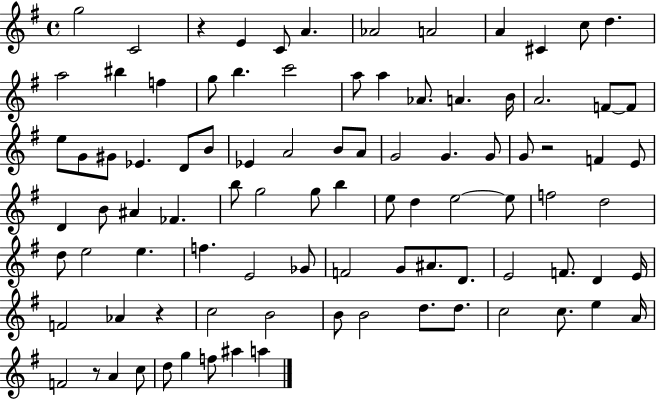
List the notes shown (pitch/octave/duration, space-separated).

G5/h C4/h R/q E4/q C4/e A4/q. Ab4/h A4/h A4/q C#4/q C5/e D5/q. A5/h B#5/q F5/q G5/e B5/q. C6/h A5/e A5/q Ab4/e. A4/q. B4/s A4/h. F4/e F4/e E5/e G4/e G#4/e Eb4/q. D4/e B4/e Eb4/q A4/h B4/e A4/e G4/h G4/q. G4/e G4/e R/h F4/q E4/e D4/q B4/e A#4/q Fb4/q. B5/e G5/h G5/e B5/q E5/e D5/q E5/h E5/e F5/h D5/h D5/e E5/h E5/q. F5/q. E4/h Gb4/e F4/h G4/e A#4/e. D4/e. E4/h F4/e. D4/q E4/s F4/h Ab4/q R/q C5/h B4/h B4/e B4/h D5/e. D5/e. C5/h C5/e. E5/q A4/s F4/h R/e A4/q C5/e D5/e G5/q F5/e A#5/q A5/q